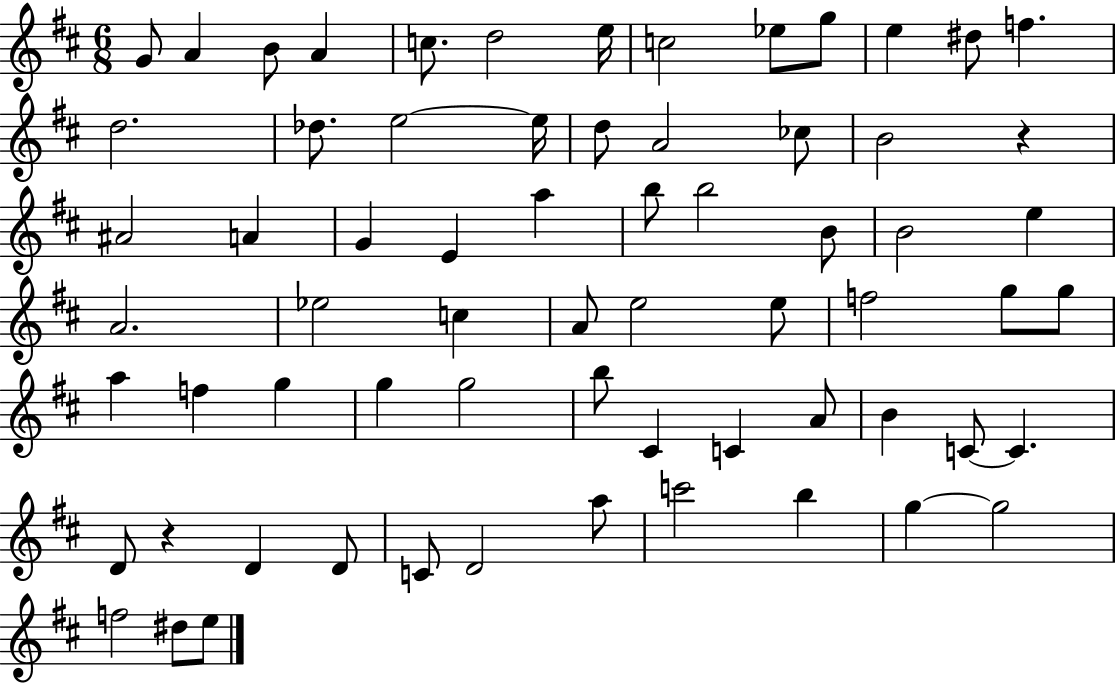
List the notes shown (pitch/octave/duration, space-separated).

G4/e A4/q B4/e A4/q C5/e. D5/h E5/s C5/h Eb5/e G5/e E5/q D#5/e F5/q. D5/h. Db5/e. E5/h E5/s D5/e A4/h Cb5/e B4/h R/q A#4/h A4/q G4/q E4/q A5/q B5/e B5/h B4/e B4/h E5/q A4/h. Eb5/h C5/q A4/e E5/h E5/e F5/h G5/e G5/e A5/q F5/q G5/q G5/q G5/h B5/e C#4/q C4/q A4/e B4/q C4/e C4/q. D4/e R/q D4/q D4/e C4/e D4/h A5/e C6/h B5/q G5/q G5/h F5/h D#5/e E5/e